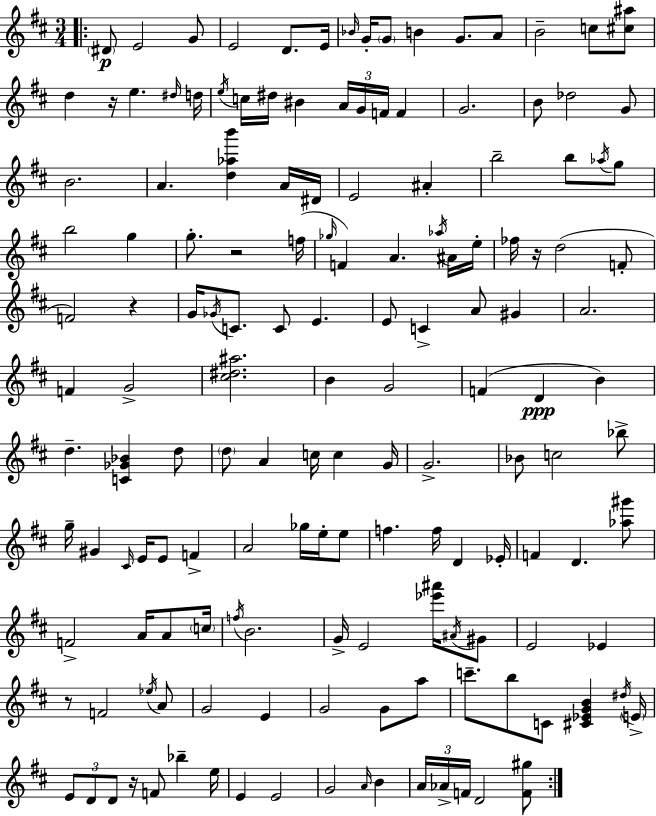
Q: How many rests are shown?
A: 6